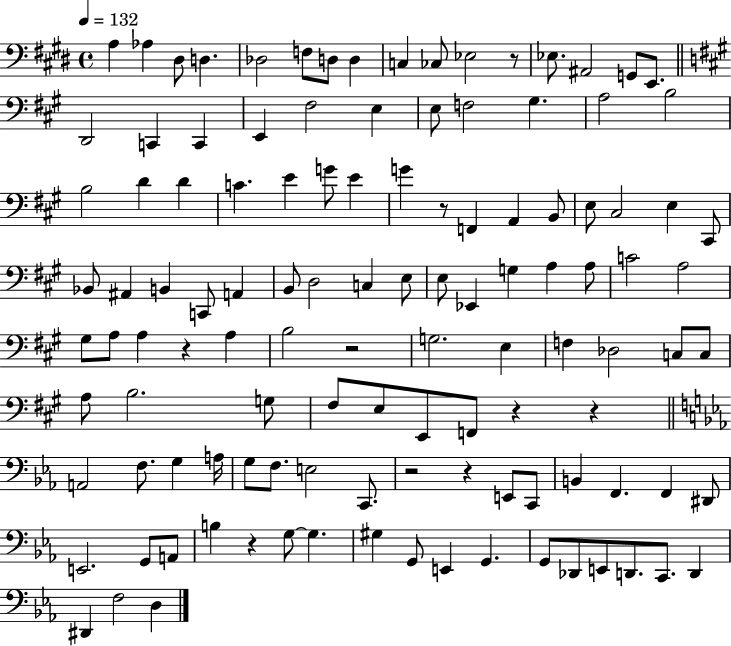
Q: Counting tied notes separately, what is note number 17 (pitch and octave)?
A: C2